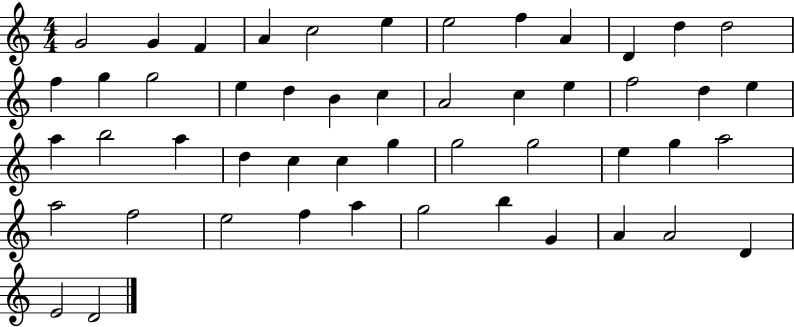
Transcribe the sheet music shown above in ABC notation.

X:1
T:
M:4/4
L:1/8
K:C
G4 G2 F2 | A2 c4 e2 | e4 f2 A2 | D2 d2 d4 |
f2 g2 g4 | e2 d2 B2 c2 | A4 c2 e2 | f4 d2 e2 |
a2 b4 a2 | d2 c2 c2 g2 | g4 g4 | e2 g2 a4 |
a4 f4 | e4 f2 a2 | g4 b2 G2 | A2 A4 D2 |
E4 D4 |]